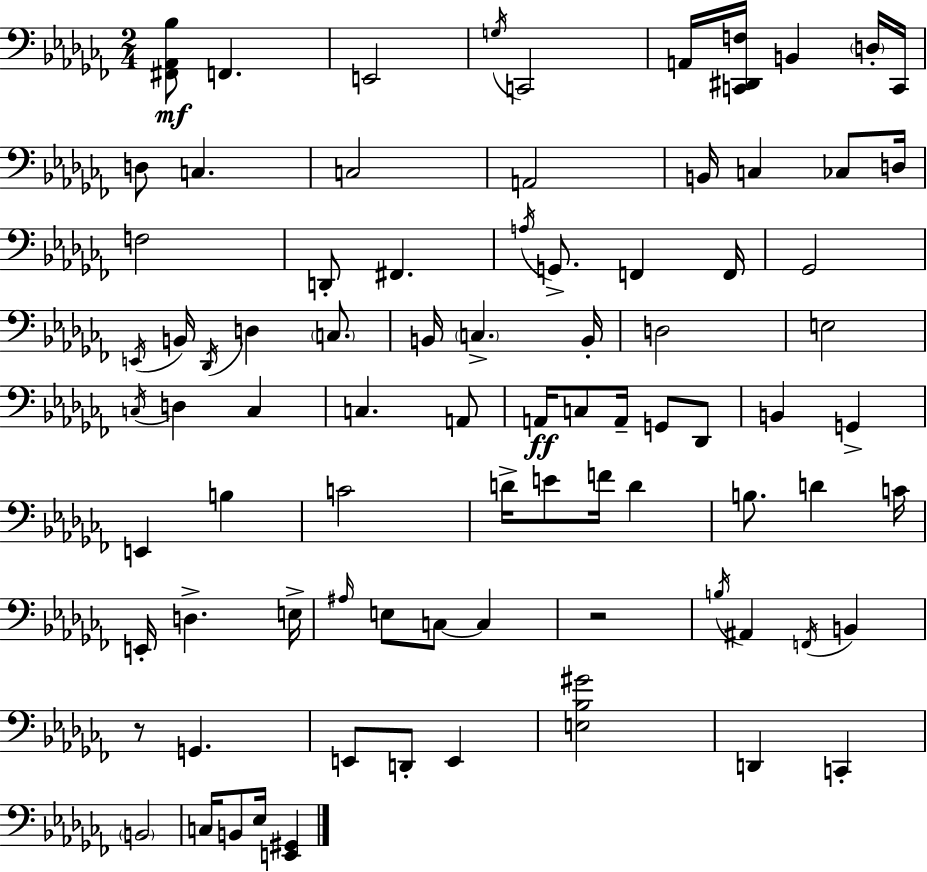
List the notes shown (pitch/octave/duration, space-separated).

[F#2,Ab2,Bb3]/e F2/q. E2/h {G3/s} C2/h A2/s [C2,D#2,F3]/s B2/q D3/s C2/s D3/e C3/q. C3/h A2/h B2/s C3/q Cb3/e D3/s F3/h D2/e F#2/q. {A3/s} G2/e. F2/q F2/s Gb2/h {E2/s} B2/s {Db2/s} D3/q C3/e. B2/s C3/q. B2/s D3/h E3/h {C3/s} D3/q C3/q C3/q. A2/e A2/s C3/e A2/s G2/e Db2/e B2/q G2/q E2/q B3/q C4/h D4/s E4/e F4/s D4/q B3/e. D4/q C4/s E2/s D3/q. E3/s {A#3/s} E3/e C3/e C3/q R/h {B3/s} A#2/q {F2/s} B2/q R/e G2/q. E2/e D2/e E2/q [E3,Bb3,G#4]/h D2/q C2/q B2/h C3/s B2/e Eb3/s [E2,G#2]/q